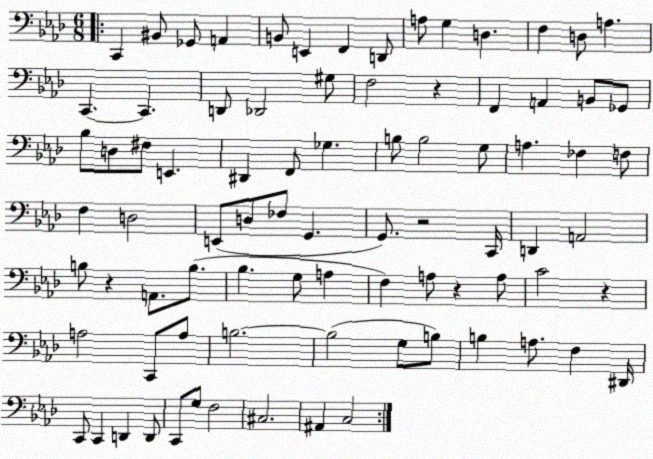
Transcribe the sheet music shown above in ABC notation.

X:1
T:
M:6/8
L:1/8
K:Ab clef=bass
|: C,,2 ^B,, _G,, =A,,2 | =B,, =E,,2 F,,2 =D,, | =A, G,2 =D,3 | F,2 =D, =A,3 |
C,,3- C,,3 | =D,, _D,,4 ^G, | F,4 z2 | F,,2 =A,,2 =B,, _G,, |
B, =D, ^F, =E,,3 | ^D,,2 F,, _G,3 | =B, =B,4 G, | =A,3 _F,2 =F, |
F,2 =D,4 | (=E,, =D, _F, G,,3 | G,,3/2) z4 C,,/2 | =D,,2 =A,,4 |
=B, z2 =A,,3/2 (=B,3/2 | B,3 G, =A,2 | F,2) =A, z2 =A, | C4 z2 |
=A,4 C,, =A, | =B,6- | (=B,4 G, =B,) | =B,2 =A,3/2 F,2 ^D,,/2 |
C,, C,,2 =D,,2 =D,, | C,, G, F,4 | ^C,6 | ^A,,2 C,4 :|